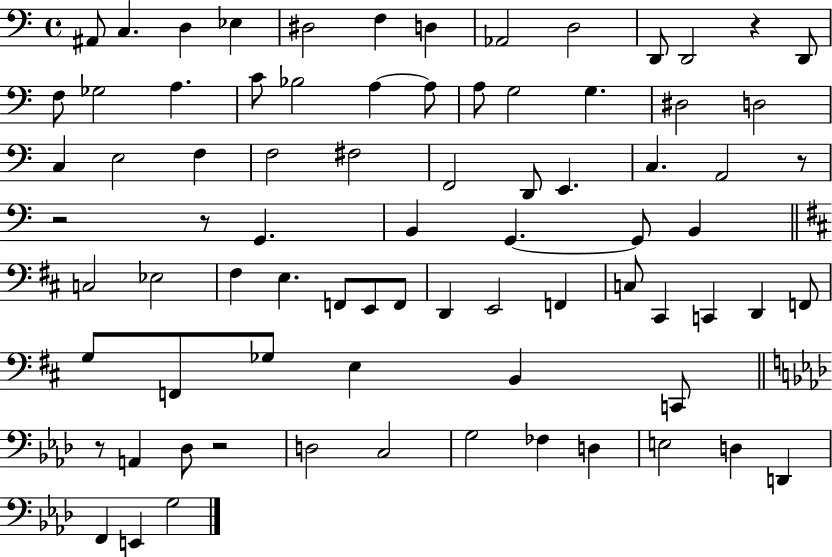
X:1
T:
M:C
L:1/8
K:C clef=bass
^A,, C,3 D,2 _E,2 | ^D,4 F,2 =D,2 | _A,,4 D,4 | D,, D,,4 z2 D,, |
F, _G,4 A,3 | C _B,4 A,2- A, | A, G,4 G,3 | ^D,4 =D,4 |
C,2 E,4 F,2 | F,4 ^F,4 | F,,4 D,, E,,3 | C,3 A,,4 z |
z4 z G,,3 | B,,2 G,,3- G,, B,,2 ||
K:Bm clef=bass
=C,4 _E,4 | F,2 E,3 =F,, E,, =F,, | D,,2 E,,4 =F,,2 | =C, ^C,,2 =C,,2 D,,2 =F,, |
G, =F,, _G, E,2 B,,2 =C,, ||
K:Ab clef=bass
z =A,,2 D, z4 | =D,4 C,4 | G,4 _F,2 =D,2 | =E,4 =D,2 =D,,2 |
F,,2 =E,,2 G,4 |]